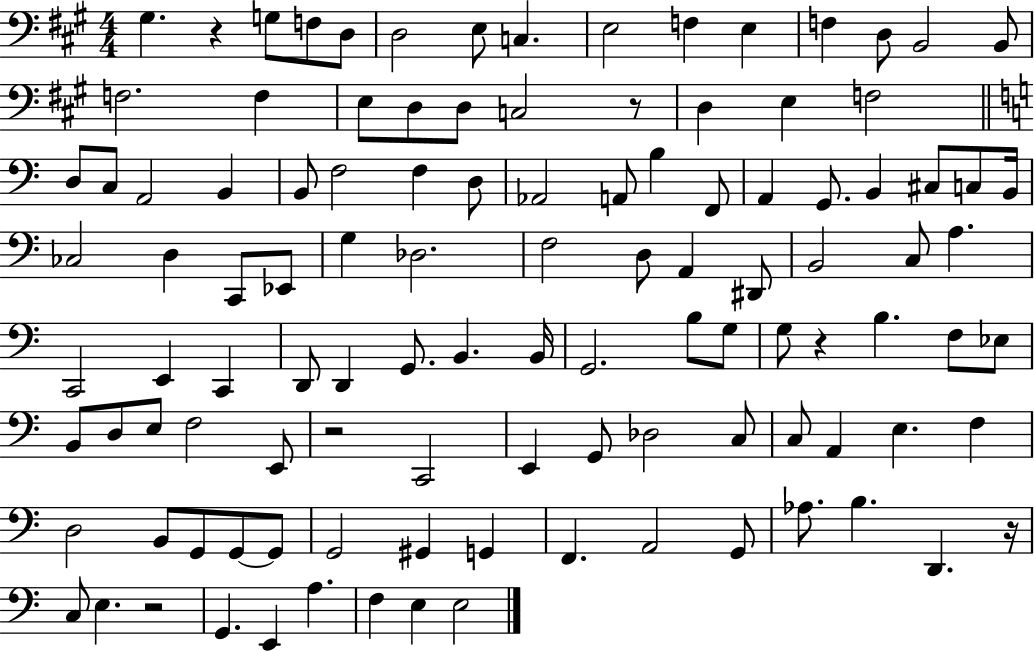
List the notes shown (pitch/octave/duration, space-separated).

G#3/q. R/q G3/e F3/e D3/e D3/h E3/e C3/q. E3/h F3/q E3/q F3/q D3/e B2/h B2/e F3/h. F3/q E3/e D3/e D3/e C3/h R/e D3/q E3/q F3/h D3/e C3/e A2/h B2/q B2/e F3/h F3/q D3/e Ab2/h A2/e B3/q F2/e A2/q G2/e. B2/q C#3/e C3/e B2/s Cb3/h D3/q C2/e Eb2/e G3/q Db3/h. F3/h D3/e A2/q D#2/e B2/h C3/e A3/q. C2/h E2/q C2/q D2/e D2/q G2/e. B2/q. B2/s G2/h. B3/e G3/e G3/e R/q B3/q. F3/e Eb3/e B2/e D3/e E3/e F3/h E2/e R/h C2/h E2/q G2/e Db3/h C3/e C3/e A2/q E3/q. F3/q D3/h B2/e G2/e G2/e G2/e G2/h G#2/q G2/q F2/q. A2/h G2/e Ab3/e. B3/q. D2/q. R/s C3/e E3/q. R/h G2/q. E2/q A3/q. F3/q E3/q E3/h